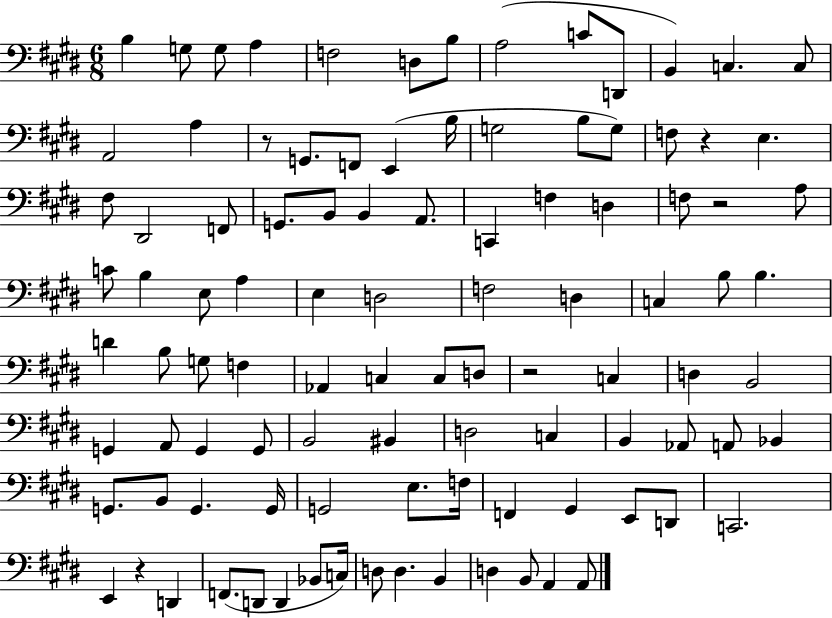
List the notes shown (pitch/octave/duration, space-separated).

B3/q G3/e G3/e A3/q F3/h D3/e B3/e A3/h C4/e D2/e B2/q C3/q. C3/e A2/h A3/q R/e G2/e. F2/e E2/q B3/s G3/h B3/e G3/e F3/e R/q E3/q. F#3/e D#2/h F2/e G2/e. B2/e B2/q A2/e. C2/q F3/q D3/q F3/e R/h A3/e C4/e B3/q E3/e A3/q E3/q D3/h F3/h D3/q C3/q B3/e B3/q. D4/q B3/e G3/e F3/q Ab2/q C3/q C3/e D3/e R/h C3/q D3/q B2/h G2/q A2/e G2/q G2/e B2/h B#2/q D3/h C3/q B2/q Ab2/e A2/e Bb2/q G2/e. B2/e G2/q. G2/s G2/h E3/e. F3/s F2/q G#2/q E2/e D2/e C2/h. E2/q R/q D2/q F2/e. D2/e D2/q Bb2/e C3/s D3/e D3/q. B2/q D3/q B2/e A2/q A2/e